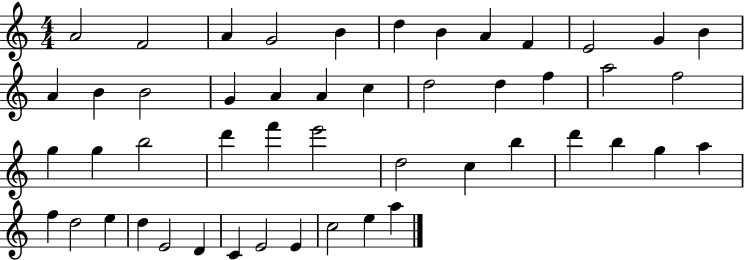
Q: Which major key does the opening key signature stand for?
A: C major